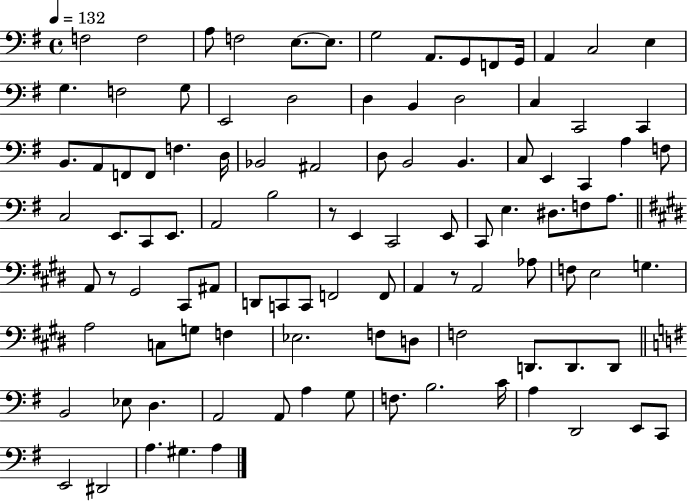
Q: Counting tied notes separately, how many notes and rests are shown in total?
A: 103